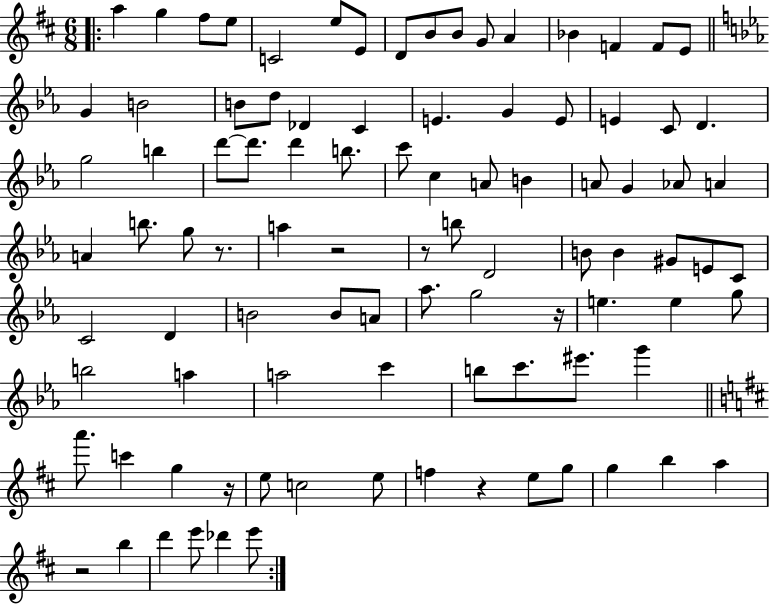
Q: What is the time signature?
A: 6/8